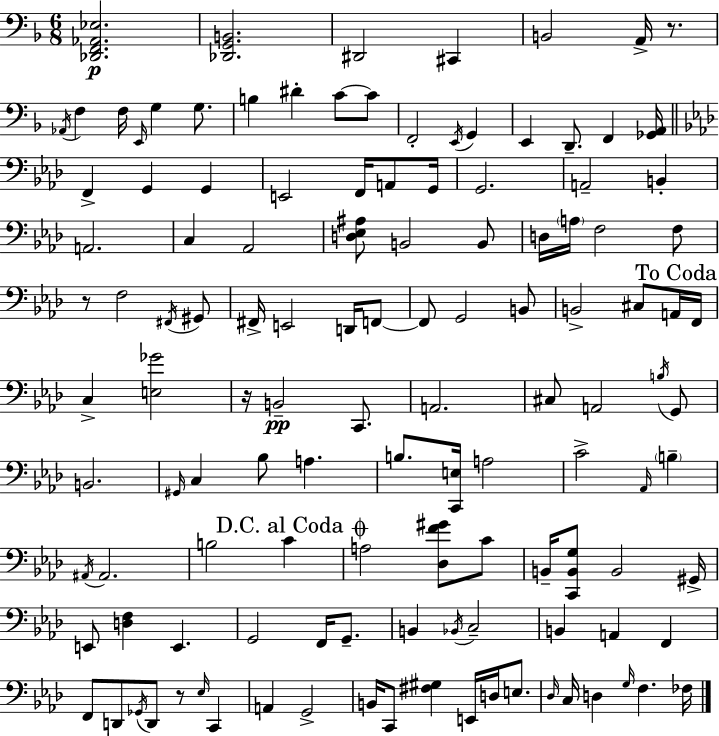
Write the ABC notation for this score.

X:1
T:
M:6/8
L:1/8
K:Dm clef=bass
!p![_D,,F,,_A,,_E,]6 | [_D,,G,,=B,,]6 | ^D,,4 ^C,,2 | =B,,4 !accent!A,,/2 z3/2 |
{/_A,,/2} F,2 F,/2 {E,,/2} G,2 G,3/2 | =B,2 .^D2 C- C | .F,,4 {/E,,/2} G,,2 | E,,2 !tenuto!D,,3/2 F,,2 [_G,,A,,]/2 ||
K:Fm clef=bass
!accent!F,,2 G,,2 G,,2 | =E,,4 F,,/2 =A,, G,,/2 | G,,6 | !tenuto!=A,,4 .=B,,2 |
=A,,6 | C,2 A,,4 | [=D,E,^A,] =B,,4 =B,, | =D,/2 =A,/2 F,4 F, |
z F,4 {/^F,,/2} ^G,, | !accent!^F,,/2 =E,,4 =D,,/2 =F,,- | F,, G,,4 =B,, | !accent!=B,,4 ^C, =A,,/2 F,,/2 "^To Coda"|
!accent!C,2 [=E,_G]4 | z/2 !pp!!tenuto!=B,,4 C,,3/2 | =A,,6 | ^C, =A,,4 {/=B,/2} G,, |
=B,,6 | {^G,,/2} C,2 B, =A,3 | =B,3/2 [C,,=E,]/2 =A,4 | !accent!C4 {A,,/2} !tenuto!=B,2 |
{/^A,,/2} ^A,,6 | =B,4 C2 "^D.C. al Coda"| !coda!=A,4 [D,F^G] C | !tenuto!=B,,/2 [C,,=B,,G,] =B,,4 !accent!^G,,/2 |
=E,, [=D,F,]2 =E,,3 | G,,4 F,,/2 !tenuto!G,,3/2 | =B,,2 {/_B,,/2} !tenuto!C,4 | =B,,2 =A,,2 F,,2 |
F,, =D,, {/_G,,/2} =D,, z {E,/2} C,,2 | =A,,2 !accent!G,,4 | =B,,/2 C,, [^F,^G,]2 =E,,/2 =D,/2 =E,3/2 | {D,/2} C,/2 =D,2 {G,/2} F,3 _F,/2 |]